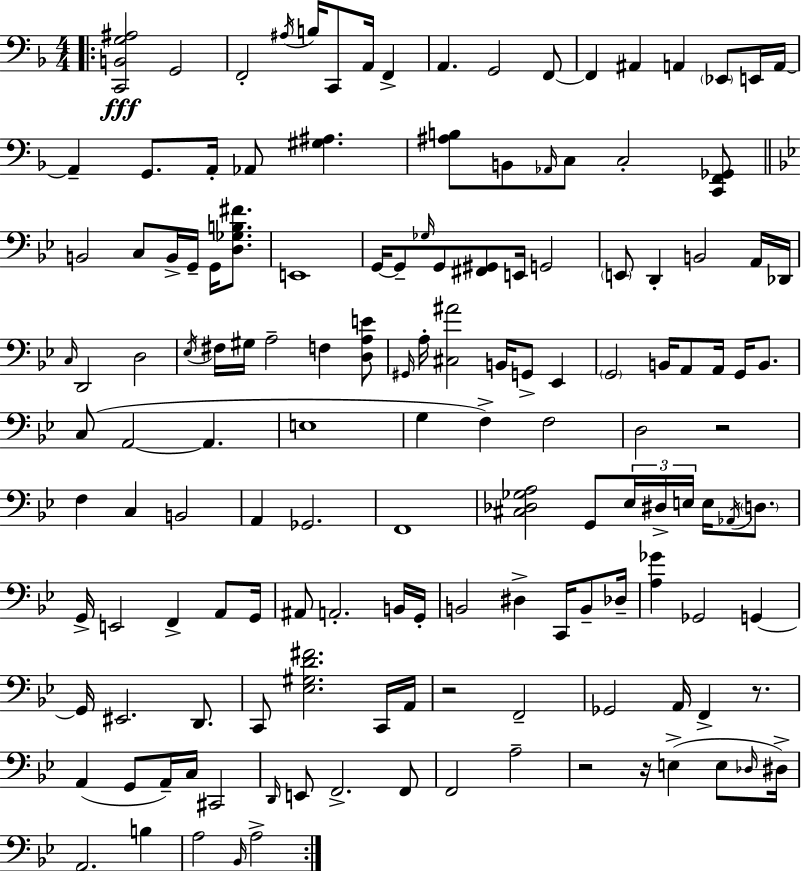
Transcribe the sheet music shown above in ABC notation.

X:1
T:
M:4/4
L:1/8
K:F clef=bass
|: !fff![C,,=B,,G,^A,]4 G,,4 | .F,,4 {/^A,/2} =B,/2 C,, =A,,/2 !accent!F,,2 | A,,3 G,,4 F,,- | F,,2 ^A,,2 =A,,2 _E,, =E,,/2 =A,,/2- |
!tenuto!A,,2 G,,3/2 .A,,/2 _A,, [^G,^A,]3 | [^A,=B,] =B,, {_A,,/2} C, .C,4 [C,,F,,_G,,] ||
K:Bb clef=bass
=B,,4 C, !accent!=B,,/2 !tenuto!G,,/2 G,,/2 [D,_G,=B,^F]3/2 | =E,,8 | G,,/2- !tenuto!G,, {_G,/2} =G,, [^F,,^G,,] =E,,/2 =G,,4 | =E,, .D,,2 =B,,4 A,,/2 _D,,/2 |
{C,/2} D,,4 D,4 | {/E,/2} ^F,/2 ^G,/2 !tenuto!A,4 =F,2 [D,A,=E] | {^G,,/2} .A,/2 [^C,^A]4 =B,,/2 !accent!=G,, E,,2 | G,,4 =B,,/2 A,, A,,/2 G,,/2 =B,,3/2 |
(C, A,,4- A,,3 | =E,8 | G,2 !accent!F,2) F,4 | D,4 z4 |
F,2 C,2 =B,,4 | A,,2 _G,,6 | F,,8 | [^C,_D,_G,A,]4 =G,, (3E,/2 !accent!^D,/2 =E,/2 =E,/2 {/_A,,/2} =D,3/2 |
!accent!G,,/2 =E,,4 !accent!F,,2 A,, G,,/2 | ^A,, .=A,,6 =B,,/2 .G,,/2 | =B,,4 !accent!^D,2 C,,/2 !tenuto!=B,, !tenuto!_D,/2 | [A,_G]2 _G,,4 =G,,2- |
G,,/2 ^E,,6 D,,3/2 | C,, [E,^G,D^F]6 C,,/2 A,,/2 | z4 !tenuto!F,,4 | _G,,4 A,,/2 !accent!F,,2 z3/2 |
(A,,2 G,, !tenuto!A,,/2) C,/2 ^C,,4 | {D,,/2} =E,, !accent!F,,6 F,, | F,,4 !tenuto!A,4 | z4 z/2 (!accent!=E,2 =E, {_D,/2} !accent!^D,/2) |
A,,6 =B,2 | A,4 {B,,/2} !accent!A,4 :|